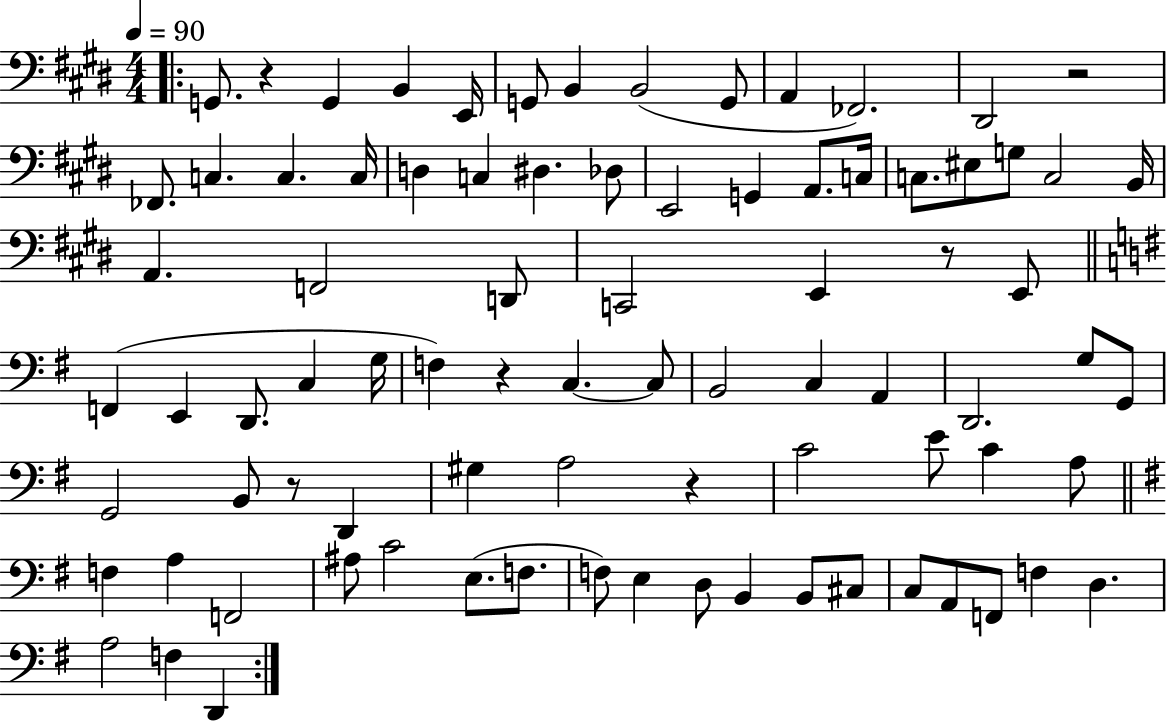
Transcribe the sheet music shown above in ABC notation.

X:1
T:
M:4/4
L:1/8
Q:1/4=90
K:E clef=bass
|: =G,,3/2 z2 =G,,2 B,,2 E,,/2 | =G,, B,,2 (B,,4 =G,, | A,,2 _F,,6) | D,,4 z4 |
_F,,3/2 =C,3 =C,3 =C,/2 | =D,2 =C,2 ^D,3 _D, | E,,4 =G,,2 A,,3/2 =C,/2 | =C,3/2 ^E, =G, =C,4 B,,/2 |
A,,3 =F,,4 =D,, | =C,,4 E,,2 z E,, ||
K:G clef=bass
(=F,,2 E,,2 D,,3/2 C,2 G,/2 | =F,2) z2 C,3- C, | B,,4 C,2 A,,2 | D,,6 G, G,, |
G,,4 B,, z D,,2 | ^G,2 A,4 z2 | C4 E C2 A, ||
K:Em clef=bass
=F,2 A,2 =F,,4 | ^A, C4 (E,3/2 =F,3/2 | =F,) E,2 D, B,,2 B,, ^C, | C, A,, =F,, =F,2 D,3 |
A,4 =F,2 D,,2 :|